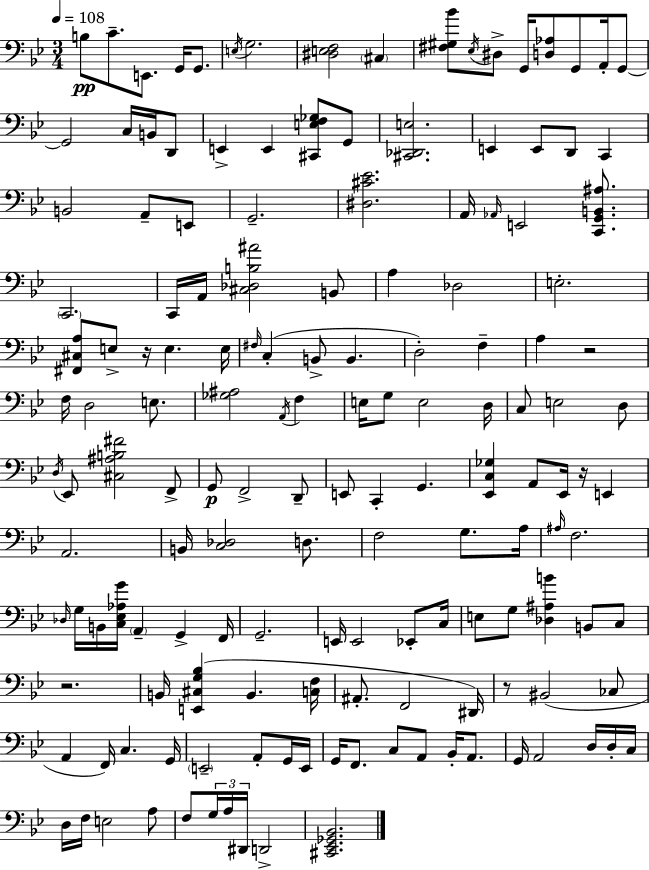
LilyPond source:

{
  \clef bass
  \numericTimeSignature
  \time 3/4
  \key g \minor
  \tempo 4 = 108
  b8\pp c'8.-- e,8. g,16 g,8. | \acciaccatura { e16 } g2. | <dis e f>2 \parenthesize cis4 | <fis gis bes'>8 \acciaccatura { ees16 } dis8-> g,16 <d aes>8 g,8 a,16-. g,8~ | \break g,2 c16 b,16 d,8 | e,4-> e,4 <cis, e f ges>8 g,8 | <cis, des, e>2. | e,4 e,8 d,8 c,4 | \break b,2 a,8-- e,8 | g,2.-- | <dis cis' ees'>2. | a,16 \grace { aes,16 } e,2 <c, g, b, ais>8. | \break \parenthesize c,2. | c,16 a,16 <cis des b ais'>2 b,8 | a4 des2 | e2.-. | \break <fis, cis a>8 e8-> r16 e4. e16 | \grace { fis16 }( c4-. b,8-> b,4. | d2-.) f4-- | a4 r2 | \break f16 d2 e8. | <ges ais>2 \acciaccatura { a,16 } f4 | e16 g8 e2 d16 | c8 e2 d8 | \break \acciaccatura { d16 } ees,8 <cis ais b fis'>2 f,8-> | g,8\p f,2-> d,8-- | e,8 c,4-. g,4. | <ees, c ges>4 a,8 ees,16 r16 e,4 | \break a,2. | b,16 <c des>2 d8. | f2 g8. a16 | \grace { ais16 } f2. | \break \grace { des16 } g16 b,16 <c ees aes g'>16 \parenthesize a,4-- g,4-> f,16 | g,2.-- | e,16 e,2 ees,8-. c16 | e8 g8 <des ais b'>4 b,8 c8 | \break r2. | b,16 <e, cis g bes>4( b,4. <c f>16 | ais,8.-. f,2 dis,16) | r8 bis,2( ces8 | \break a,4 f,16) c4. g,16 | \parenthesize e,2-- a,8-. g,16 e,16 | g,16 f,8. c8 a,8 bes,16-. a,8. | g,16 a,2 d16 d16-. c16 | \break d16 f16 e2 a8 | f8 \tuplet 3/2 { g16 a16 dis,16 } d,2-> | <cis, ees, ges, bes,>2. | \bar "|."
}